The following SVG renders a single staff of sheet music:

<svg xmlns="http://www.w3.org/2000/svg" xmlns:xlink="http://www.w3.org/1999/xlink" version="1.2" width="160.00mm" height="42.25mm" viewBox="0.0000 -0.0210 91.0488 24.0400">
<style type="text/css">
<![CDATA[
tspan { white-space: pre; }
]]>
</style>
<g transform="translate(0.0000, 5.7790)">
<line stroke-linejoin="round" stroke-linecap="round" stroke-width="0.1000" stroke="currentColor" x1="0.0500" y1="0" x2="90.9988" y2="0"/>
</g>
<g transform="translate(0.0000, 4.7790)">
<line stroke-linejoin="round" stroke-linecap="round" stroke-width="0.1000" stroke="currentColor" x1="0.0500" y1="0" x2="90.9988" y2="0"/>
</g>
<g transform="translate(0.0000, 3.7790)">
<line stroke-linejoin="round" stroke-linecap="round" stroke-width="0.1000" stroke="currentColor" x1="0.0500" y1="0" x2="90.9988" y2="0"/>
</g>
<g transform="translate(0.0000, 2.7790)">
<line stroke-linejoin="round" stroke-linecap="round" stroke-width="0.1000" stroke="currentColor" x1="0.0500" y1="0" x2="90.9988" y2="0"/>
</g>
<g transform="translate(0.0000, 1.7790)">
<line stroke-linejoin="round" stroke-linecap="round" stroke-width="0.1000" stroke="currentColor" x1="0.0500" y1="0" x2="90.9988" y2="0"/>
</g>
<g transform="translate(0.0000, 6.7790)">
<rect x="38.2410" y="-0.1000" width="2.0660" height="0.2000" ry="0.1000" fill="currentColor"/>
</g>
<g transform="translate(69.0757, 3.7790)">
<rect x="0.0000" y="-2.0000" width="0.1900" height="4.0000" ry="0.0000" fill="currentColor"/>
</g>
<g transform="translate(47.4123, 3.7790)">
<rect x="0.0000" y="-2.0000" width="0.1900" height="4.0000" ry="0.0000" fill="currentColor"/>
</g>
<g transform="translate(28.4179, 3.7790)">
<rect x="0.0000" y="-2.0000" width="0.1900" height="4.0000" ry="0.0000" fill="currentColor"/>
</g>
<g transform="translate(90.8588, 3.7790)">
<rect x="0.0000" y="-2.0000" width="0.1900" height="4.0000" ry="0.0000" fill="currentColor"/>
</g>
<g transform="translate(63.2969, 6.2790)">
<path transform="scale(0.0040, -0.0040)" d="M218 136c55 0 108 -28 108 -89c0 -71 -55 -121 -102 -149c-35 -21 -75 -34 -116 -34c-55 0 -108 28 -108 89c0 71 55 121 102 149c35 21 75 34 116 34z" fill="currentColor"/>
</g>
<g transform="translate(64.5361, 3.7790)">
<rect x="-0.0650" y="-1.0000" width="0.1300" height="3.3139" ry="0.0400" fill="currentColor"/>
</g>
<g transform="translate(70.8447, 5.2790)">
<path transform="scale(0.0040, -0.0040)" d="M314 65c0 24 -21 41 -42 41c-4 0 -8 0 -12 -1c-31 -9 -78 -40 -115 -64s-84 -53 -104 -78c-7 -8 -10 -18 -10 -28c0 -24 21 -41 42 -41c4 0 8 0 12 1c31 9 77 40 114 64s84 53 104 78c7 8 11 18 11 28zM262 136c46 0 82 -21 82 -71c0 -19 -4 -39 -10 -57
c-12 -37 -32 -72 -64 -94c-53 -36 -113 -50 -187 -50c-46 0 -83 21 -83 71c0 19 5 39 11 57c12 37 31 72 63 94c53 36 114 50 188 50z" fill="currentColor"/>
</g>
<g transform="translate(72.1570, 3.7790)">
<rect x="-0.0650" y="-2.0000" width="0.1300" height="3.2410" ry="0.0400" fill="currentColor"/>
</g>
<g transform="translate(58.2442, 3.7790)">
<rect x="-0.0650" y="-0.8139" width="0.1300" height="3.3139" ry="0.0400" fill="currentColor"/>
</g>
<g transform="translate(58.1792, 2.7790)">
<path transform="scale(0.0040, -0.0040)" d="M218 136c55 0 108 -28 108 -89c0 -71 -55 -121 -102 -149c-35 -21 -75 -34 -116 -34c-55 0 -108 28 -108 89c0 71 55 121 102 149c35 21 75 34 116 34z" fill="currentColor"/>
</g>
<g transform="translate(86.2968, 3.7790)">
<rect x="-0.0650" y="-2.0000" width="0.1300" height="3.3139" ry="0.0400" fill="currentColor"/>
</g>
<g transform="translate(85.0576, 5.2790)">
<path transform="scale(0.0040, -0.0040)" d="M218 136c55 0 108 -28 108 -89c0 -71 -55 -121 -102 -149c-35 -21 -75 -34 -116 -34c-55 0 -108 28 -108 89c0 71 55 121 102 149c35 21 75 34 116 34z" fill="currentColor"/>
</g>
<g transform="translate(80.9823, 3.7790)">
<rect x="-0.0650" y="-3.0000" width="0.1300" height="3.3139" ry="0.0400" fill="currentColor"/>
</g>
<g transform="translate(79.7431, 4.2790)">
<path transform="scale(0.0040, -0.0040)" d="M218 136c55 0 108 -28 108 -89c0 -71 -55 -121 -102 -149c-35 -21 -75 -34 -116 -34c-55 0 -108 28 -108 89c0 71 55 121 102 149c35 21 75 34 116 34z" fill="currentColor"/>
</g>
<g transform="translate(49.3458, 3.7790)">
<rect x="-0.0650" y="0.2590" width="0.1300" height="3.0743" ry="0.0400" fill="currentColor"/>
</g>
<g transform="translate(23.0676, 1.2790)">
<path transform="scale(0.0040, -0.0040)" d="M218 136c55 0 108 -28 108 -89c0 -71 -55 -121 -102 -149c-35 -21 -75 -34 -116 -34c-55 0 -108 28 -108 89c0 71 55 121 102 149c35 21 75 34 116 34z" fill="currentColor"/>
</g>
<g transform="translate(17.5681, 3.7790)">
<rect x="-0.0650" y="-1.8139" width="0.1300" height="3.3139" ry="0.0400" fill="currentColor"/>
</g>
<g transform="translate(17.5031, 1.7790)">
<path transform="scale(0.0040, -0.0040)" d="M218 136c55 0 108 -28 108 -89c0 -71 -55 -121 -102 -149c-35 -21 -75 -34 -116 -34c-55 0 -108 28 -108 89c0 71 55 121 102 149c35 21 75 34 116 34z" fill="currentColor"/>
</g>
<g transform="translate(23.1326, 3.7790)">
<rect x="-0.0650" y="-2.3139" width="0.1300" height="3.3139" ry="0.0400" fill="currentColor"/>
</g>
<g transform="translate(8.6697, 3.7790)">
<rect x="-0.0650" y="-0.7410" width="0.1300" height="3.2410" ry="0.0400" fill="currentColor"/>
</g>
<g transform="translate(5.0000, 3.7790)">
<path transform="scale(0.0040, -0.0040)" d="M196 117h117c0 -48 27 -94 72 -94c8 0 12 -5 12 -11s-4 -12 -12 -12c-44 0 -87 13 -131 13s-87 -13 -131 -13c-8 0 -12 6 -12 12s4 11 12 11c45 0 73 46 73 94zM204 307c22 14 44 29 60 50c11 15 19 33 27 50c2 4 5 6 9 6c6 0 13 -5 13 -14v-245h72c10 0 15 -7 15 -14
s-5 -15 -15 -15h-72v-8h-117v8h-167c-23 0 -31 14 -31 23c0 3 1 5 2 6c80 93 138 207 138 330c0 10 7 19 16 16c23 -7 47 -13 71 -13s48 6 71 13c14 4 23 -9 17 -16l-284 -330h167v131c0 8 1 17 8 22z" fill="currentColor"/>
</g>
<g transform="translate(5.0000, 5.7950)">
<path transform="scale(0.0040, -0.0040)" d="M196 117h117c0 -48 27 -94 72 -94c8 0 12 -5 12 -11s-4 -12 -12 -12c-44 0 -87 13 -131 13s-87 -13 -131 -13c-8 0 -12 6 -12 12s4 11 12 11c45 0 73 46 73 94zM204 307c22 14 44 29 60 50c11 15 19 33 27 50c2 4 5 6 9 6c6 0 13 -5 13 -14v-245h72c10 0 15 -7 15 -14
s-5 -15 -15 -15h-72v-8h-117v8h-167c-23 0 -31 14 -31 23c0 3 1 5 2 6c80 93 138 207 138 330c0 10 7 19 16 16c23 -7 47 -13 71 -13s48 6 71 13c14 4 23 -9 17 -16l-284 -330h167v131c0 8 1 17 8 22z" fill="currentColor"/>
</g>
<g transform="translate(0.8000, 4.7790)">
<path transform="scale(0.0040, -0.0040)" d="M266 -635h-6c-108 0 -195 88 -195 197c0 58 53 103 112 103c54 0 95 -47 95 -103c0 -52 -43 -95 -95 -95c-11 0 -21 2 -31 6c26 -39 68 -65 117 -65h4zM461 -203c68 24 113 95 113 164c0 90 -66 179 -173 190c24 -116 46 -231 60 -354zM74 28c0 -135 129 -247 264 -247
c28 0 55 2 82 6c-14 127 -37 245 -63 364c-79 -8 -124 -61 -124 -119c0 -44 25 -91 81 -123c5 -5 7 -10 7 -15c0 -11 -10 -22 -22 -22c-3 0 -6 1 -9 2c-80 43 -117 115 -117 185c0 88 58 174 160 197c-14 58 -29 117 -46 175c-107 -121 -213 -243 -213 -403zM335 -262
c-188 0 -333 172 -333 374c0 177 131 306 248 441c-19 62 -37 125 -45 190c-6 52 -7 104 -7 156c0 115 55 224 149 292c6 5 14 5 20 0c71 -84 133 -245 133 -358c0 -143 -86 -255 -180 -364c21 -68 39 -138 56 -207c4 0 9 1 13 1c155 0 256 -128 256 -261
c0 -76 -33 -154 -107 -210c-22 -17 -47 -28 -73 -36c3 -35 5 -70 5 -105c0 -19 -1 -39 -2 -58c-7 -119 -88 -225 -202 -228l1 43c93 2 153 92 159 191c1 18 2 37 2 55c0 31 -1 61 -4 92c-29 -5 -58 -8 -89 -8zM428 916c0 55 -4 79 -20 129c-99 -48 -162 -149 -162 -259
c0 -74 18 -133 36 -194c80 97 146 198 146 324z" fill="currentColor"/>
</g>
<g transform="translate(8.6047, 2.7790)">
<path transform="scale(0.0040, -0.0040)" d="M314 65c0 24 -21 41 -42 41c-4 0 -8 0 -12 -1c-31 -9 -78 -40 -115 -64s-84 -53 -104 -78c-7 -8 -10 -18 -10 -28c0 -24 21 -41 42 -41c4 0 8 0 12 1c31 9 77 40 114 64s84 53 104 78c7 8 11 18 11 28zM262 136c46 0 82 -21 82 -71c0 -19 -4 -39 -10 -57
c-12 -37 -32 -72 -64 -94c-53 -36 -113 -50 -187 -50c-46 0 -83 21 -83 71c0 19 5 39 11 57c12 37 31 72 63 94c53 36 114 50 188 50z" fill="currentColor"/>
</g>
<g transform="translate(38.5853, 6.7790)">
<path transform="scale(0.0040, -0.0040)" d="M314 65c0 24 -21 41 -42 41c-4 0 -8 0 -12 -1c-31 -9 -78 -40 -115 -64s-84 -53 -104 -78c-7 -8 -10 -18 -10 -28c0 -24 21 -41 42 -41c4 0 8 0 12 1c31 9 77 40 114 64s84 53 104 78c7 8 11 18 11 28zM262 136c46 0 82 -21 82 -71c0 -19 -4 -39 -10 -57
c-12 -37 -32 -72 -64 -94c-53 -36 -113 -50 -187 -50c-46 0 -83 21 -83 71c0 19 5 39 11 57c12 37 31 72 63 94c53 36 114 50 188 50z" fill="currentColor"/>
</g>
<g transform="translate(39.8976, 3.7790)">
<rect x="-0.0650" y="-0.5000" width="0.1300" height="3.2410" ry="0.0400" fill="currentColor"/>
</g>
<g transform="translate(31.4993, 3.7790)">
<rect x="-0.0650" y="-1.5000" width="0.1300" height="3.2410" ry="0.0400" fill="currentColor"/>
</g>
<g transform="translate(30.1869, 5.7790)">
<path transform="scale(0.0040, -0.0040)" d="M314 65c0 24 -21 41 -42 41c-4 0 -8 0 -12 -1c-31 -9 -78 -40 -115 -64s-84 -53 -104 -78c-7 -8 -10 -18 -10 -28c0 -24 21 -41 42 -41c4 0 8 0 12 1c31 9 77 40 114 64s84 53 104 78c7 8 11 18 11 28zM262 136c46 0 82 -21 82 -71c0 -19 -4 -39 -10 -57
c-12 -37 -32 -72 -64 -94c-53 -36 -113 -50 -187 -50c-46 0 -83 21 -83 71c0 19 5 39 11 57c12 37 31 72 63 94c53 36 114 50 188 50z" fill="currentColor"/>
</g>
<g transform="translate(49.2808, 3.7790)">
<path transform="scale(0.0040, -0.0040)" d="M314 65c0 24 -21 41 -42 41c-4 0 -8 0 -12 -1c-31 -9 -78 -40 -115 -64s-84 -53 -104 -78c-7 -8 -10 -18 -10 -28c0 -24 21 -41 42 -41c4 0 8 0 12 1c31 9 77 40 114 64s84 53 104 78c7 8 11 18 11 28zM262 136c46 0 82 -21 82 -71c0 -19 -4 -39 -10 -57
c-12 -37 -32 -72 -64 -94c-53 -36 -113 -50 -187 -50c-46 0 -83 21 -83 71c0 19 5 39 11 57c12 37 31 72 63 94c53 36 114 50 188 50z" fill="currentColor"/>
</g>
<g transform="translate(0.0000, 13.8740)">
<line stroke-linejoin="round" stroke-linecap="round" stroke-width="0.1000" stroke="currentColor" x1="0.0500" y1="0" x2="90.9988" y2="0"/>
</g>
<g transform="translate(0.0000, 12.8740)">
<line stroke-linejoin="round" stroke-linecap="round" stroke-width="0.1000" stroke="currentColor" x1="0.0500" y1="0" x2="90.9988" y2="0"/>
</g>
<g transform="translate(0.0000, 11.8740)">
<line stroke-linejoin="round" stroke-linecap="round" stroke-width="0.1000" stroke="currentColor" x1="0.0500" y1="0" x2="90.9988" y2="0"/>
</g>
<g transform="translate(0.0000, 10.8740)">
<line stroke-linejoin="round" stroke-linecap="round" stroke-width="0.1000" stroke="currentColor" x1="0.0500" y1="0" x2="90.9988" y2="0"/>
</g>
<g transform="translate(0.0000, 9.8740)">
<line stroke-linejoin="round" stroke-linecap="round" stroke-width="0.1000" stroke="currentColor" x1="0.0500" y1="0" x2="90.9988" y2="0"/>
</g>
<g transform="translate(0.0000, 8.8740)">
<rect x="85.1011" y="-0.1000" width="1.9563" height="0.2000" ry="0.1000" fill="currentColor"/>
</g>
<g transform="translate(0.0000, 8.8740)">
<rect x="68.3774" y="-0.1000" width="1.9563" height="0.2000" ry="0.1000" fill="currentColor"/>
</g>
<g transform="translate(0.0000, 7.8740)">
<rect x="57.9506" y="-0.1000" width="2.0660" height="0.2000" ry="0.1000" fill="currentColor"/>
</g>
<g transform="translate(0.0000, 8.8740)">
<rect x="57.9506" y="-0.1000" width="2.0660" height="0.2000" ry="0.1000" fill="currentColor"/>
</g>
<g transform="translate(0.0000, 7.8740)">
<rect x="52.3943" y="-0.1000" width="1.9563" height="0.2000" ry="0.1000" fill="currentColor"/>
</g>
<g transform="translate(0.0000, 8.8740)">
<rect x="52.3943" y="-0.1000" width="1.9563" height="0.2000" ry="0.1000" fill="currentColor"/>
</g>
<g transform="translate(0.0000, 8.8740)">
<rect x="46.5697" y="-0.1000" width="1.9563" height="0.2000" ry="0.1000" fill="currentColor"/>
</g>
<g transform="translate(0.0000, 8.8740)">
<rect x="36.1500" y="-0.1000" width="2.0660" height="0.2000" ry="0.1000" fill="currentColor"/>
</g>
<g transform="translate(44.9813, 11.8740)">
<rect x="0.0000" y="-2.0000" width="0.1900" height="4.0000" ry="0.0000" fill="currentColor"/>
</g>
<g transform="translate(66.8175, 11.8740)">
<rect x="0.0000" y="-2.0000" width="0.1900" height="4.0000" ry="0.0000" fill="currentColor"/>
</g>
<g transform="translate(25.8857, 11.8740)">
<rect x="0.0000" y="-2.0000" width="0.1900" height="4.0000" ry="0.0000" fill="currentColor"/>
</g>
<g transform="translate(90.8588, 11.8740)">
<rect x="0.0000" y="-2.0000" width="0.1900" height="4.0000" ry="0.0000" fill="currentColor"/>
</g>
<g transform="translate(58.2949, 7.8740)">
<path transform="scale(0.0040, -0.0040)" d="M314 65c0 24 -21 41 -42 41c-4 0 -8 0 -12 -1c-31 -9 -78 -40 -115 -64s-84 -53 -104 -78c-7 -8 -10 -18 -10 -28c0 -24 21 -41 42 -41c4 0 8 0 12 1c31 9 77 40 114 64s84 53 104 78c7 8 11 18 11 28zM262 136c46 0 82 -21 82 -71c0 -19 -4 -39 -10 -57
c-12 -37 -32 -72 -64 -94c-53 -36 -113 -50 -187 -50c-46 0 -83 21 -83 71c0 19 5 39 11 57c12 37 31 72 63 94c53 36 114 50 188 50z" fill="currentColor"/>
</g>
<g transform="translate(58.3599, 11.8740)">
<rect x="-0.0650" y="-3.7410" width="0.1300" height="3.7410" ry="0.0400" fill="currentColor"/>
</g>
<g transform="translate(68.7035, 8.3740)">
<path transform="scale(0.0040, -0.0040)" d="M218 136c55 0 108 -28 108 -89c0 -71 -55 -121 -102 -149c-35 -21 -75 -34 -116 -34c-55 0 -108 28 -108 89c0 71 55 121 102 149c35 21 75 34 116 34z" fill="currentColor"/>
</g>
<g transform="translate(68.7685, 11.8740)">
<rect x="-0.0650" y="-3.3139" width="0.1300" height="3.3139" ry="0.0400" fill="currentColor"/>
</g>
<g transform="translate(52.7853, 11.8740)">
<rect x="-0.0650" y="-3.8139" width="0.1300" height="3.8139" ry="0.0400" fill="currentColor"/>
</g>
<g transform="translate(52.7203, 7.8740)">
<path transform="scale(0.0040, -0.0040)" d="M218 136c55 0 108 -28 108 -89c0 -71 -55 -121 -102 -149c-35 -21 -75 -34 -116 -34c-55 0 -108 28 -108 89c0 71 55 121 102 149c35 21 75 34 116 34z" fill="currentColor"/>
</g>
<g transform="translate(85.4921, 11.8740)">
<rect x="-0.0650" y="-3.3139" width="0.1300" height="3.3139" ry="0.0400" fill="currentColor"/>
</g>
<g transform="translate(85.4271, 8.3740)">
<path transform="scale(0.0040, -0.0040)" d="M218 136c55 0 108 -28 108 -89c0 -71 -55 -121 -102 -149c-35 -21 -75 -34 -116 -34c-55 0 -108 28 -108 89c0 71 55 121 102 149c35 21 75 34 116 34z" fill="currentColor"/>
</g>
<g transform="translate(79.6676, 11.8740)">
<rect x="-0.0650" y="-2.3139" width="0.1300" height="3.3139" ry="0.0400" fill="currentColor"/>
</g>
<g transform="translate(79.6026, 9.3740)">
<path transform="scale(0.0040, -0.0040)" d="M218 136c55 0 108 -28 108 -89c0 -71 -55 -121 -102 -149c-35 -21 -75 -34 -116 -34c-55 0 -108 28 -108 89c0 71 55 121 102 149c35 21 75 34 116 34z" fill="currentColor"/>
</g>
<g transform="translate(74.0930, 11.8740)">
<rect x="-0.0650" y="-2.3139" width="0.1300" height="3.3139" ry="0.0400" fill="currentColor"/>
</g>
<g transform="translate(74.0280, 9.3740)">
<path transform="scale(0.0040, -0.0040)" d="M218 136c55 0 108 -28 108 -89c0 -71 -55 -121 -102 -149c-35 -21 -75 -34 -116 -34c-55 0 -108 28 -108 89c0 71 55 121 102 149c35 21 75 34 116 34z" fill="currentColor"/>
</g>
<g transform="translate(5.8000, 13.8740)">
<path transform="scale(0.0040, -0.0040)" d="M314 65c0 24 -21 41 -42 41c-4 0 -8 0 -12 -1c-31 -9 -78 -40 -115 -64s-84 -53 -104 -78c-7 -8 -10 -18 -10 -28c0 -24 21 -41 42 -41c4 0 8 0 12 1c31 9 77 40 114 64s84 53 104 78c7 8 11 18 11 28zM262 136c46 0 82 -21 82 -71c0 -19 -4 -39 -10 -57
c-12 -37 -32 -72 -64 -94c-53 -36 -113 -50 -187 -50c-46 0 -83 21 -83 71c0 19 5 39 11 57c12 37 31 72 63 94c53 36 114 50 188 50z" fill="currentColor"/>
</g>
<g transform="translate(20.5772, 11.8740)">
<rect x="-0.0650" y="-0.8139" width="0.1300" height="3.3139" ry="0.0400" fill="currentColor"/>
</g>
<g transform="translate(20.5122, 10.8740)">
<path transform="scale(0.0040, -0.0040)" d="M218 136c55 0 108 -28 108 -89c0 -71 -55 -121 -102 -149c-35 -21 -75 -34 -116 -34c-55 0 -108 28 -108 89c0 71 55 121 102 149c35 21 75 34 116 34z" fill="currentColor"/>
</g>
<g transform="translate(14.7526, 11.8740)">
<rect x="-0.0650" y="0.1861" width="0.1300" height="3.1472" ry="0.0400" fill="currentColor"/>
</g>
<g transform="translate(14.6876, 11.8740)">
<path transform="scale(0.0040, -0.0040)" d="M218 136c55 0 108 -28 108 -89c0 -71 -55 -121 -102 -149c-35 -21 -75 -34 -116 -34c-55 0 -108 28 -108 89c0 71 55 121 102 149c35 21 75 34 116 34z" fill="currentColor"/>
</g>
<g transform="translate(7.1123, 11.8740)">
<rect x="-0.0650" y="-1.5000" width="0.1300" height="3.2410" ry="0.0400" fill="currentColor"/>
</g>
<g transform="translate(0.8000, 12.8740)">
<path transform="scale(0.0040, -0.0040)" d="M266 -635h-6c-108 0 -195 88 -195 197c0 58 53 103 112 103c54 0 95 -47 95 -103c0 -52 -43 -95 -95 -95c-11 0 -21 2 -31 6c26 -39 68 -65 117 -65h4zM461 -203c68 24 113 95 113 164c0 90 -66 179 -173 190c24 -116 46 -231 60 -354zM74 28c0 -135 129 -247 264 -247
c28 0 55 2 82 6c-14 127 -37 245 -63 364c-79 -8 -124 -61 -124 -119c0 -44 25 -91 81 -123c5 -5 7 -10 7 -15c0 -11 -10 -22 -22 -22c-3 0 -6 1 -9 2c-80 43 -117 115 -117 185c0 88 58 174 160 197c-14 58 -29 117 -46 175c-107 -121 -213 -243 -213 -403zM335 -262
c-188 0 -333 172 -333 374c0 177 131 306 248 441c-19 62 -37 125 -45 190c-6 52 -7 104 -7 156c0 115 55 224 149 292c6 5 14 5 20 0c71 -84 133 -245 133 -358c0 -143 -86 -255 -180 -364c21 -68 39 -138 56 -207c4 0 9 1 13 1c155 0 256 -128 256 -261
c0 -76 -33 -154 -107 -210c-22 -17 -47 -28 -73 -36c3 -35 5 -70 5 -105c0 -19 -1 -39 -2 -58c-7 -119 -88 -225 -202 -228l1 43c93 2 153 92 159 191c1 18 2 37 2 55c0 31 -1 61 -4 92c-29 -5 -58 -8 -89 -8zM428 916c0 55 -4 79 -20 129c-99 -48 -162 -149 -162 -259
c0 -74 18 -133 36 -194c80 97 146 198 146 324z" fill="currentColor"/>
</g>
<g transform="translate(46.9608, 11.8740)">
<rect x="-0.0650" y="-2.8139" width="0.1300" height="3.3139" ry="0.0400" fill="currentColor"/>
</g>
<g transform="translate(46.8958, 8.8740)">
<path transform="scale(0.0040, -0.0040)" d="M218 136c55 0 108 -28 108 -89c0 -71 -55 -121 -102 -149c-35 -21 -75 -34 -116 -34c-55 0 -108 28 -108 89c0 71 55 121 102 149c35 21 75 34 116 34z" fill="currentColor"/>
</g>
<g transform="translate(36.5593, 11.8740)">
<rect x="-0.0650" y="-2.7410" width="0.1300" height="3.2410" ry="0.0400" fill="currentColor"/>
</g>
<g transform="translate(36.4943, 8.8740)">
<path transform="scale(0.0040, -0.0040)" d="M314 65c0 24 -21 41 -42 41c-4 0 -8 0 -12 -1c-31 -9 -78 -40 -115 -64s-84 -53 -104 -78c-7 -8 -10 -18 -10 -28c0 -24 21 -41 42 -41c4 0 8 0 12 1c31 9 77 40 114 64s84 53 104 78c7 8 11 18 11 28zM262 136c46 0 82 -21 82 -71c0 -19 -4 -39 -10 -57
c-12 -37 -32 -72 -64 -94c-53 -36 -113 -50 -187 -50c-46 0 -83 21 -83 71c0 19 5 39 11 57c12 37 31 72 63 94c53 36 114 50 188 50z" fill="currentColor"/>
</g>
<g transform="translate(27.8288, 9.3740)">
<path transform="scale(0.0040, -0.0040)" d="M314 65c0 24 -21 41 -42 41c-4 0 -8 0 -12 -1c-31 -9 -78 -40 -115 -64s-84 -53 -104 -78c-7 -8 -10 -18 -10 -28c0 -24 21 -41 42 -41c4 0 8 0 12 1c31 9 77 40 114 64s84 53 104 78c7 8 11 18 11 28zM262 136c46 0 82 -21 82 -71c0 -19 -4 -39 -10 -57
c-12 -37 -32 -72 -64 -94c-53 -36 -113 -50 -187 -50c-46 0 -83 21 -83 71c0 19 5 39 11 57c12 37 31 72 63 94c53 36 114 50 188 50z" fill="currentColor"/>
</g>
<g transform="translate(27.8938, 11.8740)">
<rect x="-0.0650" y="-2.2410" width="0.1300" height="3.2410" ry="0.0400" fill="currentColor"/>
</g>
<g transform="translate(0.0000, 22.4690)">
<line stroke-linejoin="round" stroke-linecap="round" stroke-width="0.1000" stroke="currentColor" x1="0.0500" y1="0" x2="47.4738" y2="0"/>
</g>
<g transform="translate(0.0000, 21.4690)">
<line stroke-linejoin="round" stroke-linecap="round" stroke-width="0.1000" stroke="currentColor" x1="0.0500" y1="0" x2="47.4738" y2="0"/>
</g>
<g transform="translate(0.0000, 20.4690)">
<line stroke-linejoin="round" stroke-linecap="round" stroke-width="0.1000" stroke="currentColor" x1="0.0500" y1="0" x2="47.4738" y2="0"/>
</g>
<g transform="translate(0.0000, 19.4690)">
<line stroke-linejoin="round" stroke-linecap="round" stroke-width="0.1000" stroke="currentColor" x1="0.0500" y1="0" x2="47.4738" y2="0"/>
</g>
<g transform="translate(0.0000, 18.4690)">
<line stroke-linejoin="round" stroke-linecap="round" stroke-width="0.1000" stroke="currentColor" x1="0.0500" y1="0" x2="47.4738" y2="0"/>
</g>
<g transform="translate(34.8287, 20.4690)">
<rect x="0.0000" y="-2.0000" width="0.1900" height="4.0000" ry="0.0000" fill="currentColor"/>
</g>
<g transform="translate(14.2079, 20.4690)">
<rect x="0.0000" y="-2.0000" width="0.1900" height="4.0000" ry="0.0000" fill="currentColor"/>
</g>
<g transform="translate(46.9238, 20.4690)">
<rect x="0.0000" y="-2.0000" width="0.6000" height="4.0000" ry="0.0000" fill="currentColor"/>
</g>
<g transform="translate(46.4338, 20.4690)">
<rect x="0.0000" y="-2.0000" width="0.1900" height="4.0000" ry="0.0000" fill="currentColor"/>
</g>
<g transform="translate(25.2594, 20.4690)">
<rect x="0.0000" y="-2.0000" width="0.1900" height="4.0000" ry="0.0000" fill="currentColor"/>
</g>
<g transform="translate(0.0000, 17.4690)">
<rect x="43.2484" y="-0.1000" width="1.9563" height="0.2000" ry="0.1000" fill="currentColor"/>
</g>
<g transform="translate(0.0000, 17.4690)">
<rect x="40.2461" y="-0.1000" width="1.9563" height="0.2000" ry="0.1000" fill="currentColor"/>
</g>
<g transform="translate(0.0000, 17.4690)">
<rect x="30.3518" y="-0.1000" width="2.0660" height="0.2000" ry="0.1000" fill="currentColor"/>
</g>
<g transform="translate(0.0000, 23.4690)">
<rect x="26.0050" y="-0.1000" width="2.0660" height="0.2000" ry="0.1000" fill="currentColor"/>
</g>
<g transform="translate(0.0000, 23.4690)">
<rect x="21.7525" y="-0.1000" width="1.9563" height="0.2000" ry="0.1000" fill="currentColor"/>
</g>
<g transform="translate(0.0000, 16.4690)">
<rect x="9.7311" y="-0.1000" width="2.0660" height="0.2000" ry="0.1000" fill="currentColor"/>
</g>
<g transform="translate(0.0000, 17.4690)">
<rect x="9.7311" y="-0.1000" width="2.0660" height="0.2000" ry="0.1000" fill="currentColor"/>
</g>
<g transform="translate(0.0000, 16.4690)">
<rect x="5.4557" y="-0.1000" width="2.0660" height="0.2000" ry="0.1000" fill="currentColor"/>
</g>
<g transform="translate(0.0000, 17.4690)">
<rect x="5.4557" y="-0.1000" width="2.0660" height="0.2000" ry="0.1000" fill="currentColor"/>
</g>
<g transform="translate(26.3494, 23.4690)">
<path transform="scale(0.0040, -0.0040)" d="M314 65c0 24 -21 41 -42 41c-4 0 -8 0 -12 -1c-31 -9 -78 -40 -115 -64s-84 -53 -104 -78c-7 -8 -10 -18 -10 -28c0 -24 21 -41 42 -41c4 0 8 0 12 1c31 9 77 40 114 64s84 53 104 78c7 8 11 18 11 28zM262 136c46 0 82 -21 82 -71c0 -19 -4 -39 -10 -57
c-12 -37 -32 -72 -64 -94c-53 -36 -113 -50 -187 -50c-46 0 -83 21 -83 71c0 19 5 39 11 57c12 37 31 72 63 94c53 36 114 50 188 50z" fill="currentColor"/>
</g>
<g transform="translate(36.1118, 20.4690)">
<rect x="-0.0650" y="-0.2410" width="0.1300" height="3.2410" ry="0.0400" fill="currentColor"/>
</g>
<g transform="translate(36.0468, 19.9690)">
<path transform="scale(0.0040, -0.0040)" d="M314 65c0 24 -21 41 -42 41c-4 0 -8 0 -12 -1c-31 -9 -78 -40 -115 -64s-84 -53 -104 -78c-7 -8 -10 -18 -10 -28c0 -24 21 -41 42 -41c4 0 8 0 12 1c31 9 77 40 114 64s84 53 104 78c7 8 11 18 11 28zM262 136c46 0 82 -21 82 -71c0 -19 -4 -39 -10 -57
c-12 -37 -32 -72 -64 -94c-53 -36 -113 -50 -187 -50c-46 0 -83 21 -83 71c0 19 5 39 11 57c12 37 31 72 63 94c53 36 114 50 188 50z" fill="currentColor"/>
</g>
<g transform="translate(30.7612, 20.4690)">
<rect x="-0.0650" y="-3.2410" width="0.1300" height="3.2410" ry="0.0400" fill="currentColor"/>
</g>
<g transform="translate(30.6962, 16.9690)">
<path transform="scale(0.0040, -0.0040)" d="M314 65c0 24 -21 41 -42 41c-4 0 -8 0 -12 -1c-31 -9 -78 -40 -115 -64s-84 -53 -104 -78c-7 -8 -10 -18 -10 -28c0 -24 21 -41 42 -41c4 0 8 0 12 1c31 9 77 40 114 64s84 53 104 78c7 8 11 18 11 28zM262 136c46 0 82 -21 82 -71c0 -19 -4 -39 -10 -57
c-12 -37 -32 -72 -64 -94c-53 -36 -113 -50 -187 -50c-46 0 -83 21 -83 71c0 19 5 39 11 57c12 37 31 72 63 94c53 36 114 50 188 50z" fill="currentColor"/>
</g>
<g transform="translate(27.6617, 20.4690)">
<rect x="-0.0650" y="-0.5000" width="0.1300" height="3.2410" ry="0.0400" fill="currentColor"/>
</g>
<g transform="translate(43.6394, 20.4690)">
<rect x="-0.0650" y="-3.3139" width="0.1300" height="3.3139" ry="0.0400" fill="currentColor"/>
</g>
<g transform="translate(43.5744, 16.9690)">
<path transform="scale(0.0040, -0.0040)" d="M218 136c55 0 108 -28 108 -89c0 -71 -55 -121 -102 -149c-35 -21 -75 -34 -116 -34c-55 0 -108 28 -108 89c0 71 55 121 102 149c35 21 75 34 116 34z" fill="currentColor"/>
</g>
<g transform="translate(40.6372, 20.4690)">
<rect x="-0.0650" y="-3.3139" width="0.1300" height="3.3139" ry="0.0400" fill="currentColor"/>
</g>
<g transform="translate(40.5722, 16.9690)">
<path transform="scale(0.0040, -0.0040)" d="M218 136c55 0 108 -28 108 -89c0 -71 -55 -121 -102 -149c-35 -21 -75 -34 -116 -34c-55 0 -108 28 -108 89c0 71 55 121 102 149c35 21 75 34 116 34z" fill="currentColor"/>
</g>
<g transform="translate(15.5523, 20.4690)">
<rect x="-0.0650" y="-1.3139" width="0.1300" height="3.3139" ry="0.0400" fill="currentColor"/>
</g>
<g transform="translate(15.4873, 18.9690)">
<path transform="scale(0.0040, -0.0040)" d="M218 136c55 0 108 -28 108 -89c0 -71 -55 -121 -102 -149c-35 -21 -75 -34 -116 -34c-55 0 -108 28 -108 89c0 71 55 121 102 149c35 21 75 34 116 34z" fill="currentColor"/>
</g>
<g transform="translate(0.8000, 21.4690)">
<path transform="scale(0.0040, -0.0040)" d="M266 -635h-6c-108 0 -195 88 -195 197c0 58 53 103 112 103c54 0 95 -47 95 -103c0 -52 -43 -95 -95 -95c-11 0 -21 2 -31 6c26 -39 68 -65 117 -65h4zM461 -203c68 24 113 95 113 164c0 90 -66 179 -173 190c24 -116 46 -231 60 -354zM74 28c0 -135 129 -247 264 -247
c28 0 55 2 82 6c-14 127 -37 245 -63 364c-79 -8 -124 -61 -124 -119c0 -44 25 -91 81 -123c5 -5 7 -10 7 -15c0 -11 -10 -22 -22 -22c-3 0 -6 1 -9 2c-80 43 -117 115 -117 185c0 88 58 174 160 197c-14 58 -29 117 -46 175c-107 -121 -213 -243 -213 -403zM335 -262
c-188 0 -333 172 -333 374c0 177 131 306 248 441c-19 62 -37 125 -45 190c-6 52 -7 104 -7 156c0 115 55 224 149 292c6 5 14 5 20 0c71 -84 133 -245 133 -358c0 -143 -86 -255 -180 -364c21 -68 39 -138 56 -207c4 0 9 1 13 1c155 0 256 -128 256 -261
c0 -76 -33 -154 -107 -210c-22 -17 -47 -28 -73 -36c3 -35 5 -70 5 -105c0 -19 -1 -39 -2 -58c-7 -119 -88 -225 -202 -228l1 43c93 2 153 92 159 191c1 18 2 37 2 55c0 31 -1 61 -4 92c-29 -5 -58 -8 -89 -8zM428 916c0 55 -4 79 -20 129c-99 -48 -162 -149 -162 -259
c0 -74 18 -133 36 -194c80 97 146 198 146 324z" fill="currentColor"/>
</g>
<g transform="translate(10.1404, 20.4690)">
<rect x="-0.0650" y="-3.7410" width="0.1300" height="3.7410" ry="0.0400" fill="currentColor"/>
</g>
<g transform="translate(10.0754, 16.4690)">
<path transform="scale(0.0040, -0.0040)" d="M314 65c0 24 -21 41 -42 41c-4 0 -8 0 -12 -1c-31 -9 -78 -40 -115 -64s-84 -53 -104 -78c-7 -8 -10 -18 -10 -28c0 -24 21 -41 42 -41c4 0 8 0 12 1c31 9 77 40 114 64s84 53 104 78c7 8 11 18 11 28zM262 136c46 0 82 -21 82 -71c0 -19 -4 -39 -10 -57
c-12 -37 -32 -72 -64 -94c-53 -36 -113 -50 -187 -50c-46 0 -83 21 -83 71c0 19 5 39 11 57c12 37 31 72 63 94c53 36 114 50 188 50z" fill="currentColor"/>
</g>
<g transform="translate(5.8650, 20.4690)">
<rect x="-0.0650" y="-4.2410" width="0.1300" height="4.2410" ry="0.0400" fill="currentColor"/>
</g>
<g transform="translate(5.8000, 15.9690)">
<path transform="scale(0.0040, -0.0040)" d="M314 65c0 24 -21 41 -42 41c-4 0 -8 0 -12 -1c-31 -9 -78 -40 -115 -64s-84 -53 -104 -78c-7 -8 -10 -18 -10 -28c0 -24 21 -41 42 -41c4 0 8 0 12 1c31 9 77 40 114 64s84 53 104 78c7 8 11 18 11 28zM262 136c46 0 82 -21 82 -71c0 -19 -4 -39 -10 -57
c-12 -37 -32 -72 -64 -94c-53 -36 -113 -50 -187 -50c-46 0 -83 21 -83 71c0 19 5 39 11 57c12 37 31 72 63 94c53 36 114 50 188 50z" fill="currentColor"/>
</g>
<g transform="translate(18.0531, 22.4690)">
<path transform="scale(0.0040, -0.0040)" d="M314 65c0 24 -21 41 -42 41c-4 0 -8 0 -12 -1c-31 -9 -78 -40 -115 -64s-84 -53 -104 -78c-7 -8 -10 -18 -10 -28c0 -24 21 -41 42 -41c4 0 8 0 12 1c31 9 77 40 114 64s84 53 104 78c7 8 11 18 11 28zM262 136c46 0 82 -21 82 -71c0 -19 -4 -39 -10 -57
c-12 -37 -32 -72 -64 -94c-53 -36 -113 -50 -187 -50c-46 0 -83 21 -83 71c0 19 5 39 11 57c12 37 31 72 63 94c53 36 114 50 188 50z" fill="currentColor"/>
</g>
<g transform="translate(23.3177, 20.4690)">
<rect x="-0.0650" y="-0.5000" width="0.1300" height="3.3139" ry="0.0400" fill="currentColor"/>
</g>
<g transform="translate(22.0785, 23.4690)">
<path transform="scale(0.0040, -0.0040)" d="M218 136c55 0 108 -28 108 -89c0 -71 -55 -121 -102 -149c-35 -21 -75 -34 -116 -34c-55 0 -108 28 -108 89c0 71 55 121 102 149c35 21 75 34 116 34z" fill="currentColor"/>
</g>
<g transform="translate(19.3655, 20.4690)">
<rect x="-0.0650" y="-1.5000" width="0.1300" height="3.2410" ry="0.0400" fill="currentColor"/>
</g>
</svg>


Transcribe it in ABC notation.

X:1
T:
M:4/4
L:1/8
K:C
d4 f2 g2 | E4 C4 | B4 d2 D2 | F4 A2 F2 |
E4 B2 d2 | g4 a4 | a2 c'2 c'4 | b2 g2 g2 b2 |
d'4 c'4 | e2 E4 C2 | C4 b4 | c4 b2 b2 |]